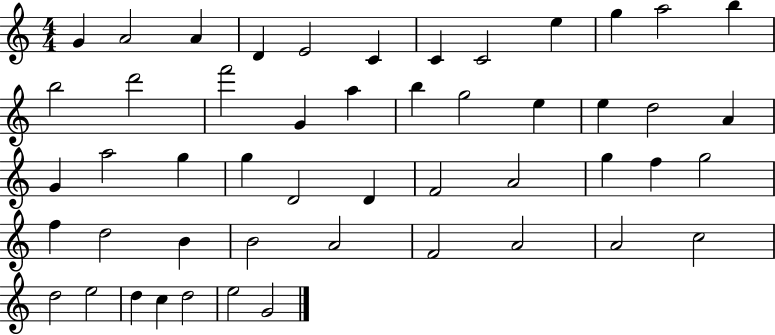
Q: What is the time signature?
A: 4/4